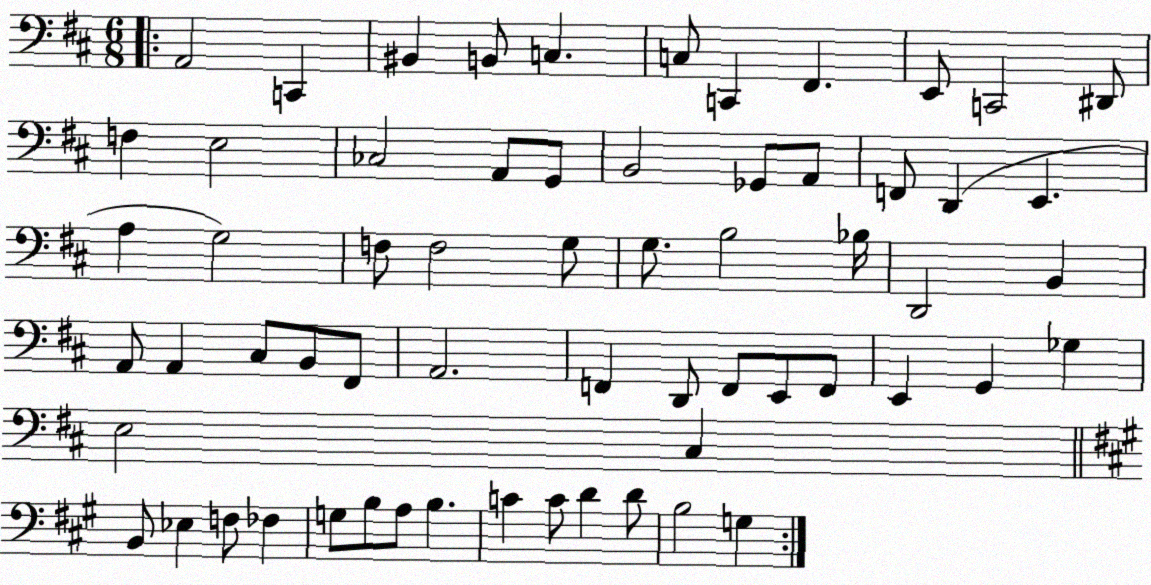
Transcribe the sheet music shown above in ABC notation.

X:1
T:
M:6/8
L:1/8
K:D clef=bass
|: A,,4 =C,,2 | ^B,,2 =B,, =C,3 | =C, =C,,2 F,,3 | E,, =C,,4 ^D,, |
=F,2 E,4 | _C,4 A,, G,, | B,,4 _G,, A,, | =F,, (D,,2 E,,3 |
A,2 G,4) | =F, =F,4 G, | G,3/2 B,4 _B,/2 | D,,4 B,,2 |
A,, A,,2 C, B,, F,, | A,,6 | =F,,2 D,, =F,, E,, =F,, | E,,2 G,,2 _G,2 |
E,4 C,2 ||
K:A clef=bass
B,, _E,2 =F, _F,2 | =G, B, A, B,3 | =C2 =C D2 D | B,4 =G,2 :|